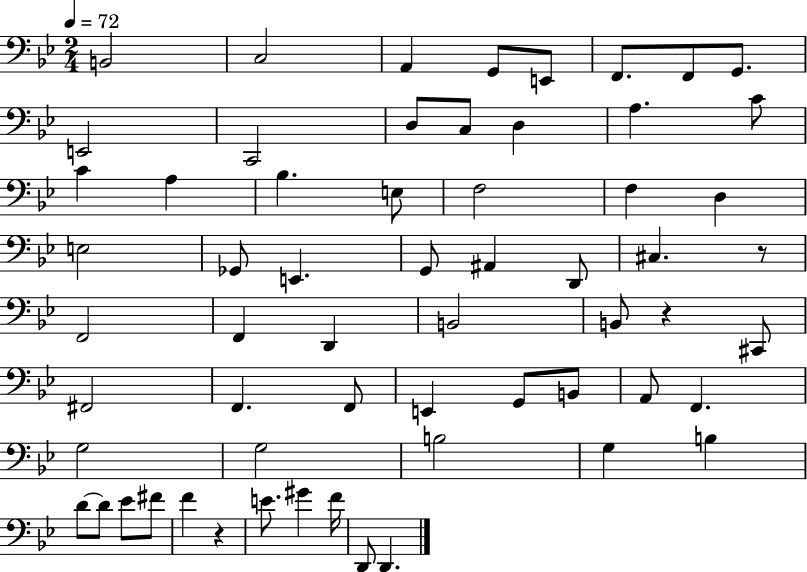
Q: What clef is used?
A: bass